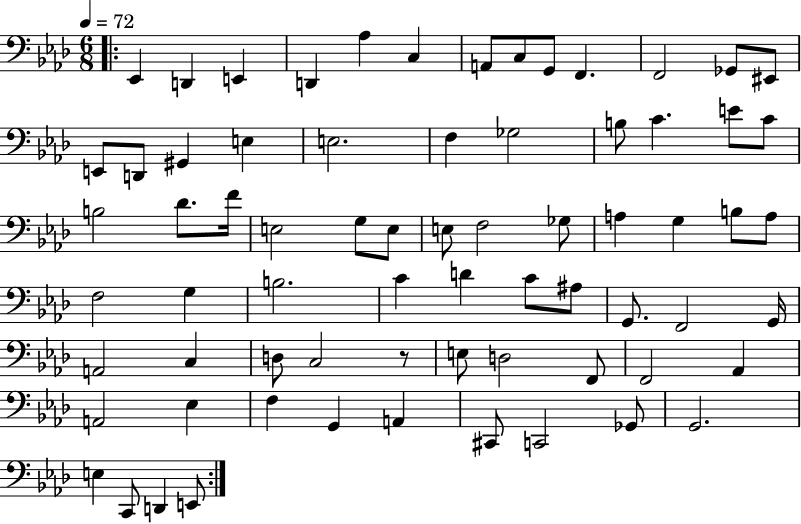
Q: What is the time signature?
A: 6/8